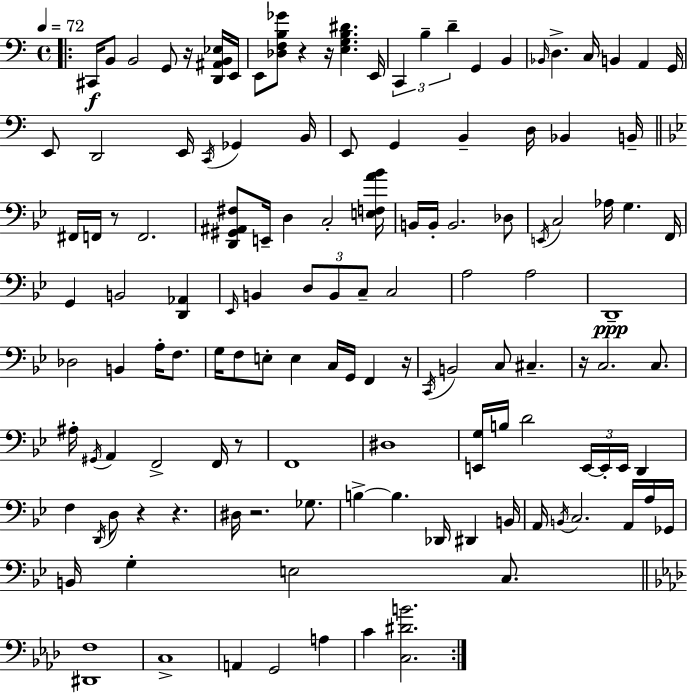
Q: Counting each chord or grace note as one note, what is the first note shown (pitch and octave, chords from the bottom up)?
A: C#2